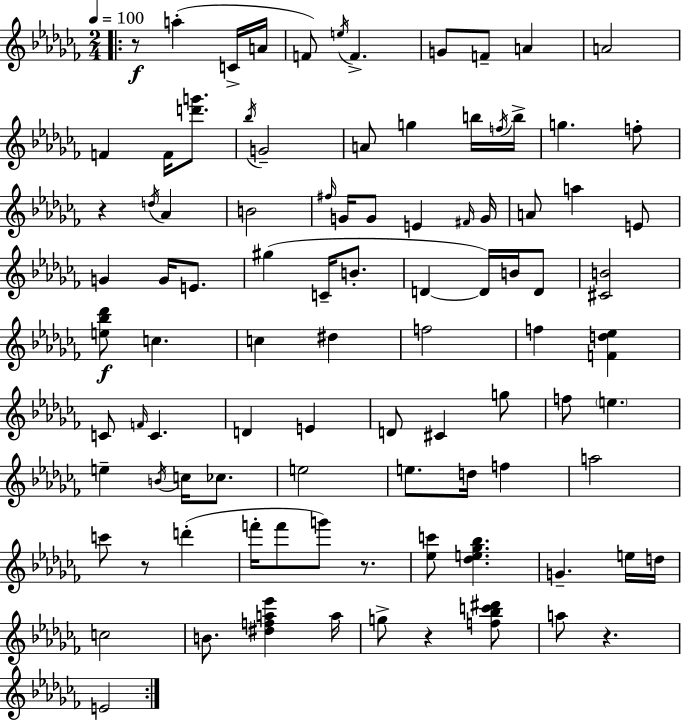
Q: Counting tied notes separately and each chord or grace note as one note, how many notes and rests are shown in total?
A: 95